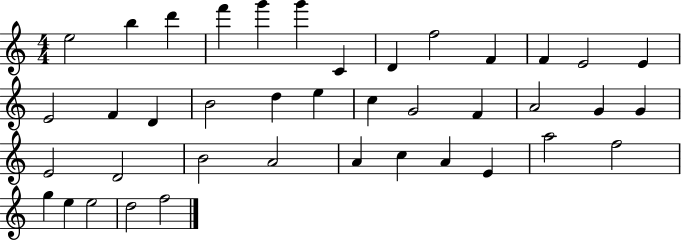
E5/h B5/q D6/q F6/q G6/q G6/q C4/q D4/q F5/h F4/q F4/q E4/h E4/q E4/h F4/q D4/q B4/h D5/q E5/q C5/q G4/h F4/q A4/h G4/q G4/q E4/h D4/h B4/h A4/h A4/q C5/q A4/q E4/q A5/h F5/h G5/q E5/q E5/h D5/h F5/h